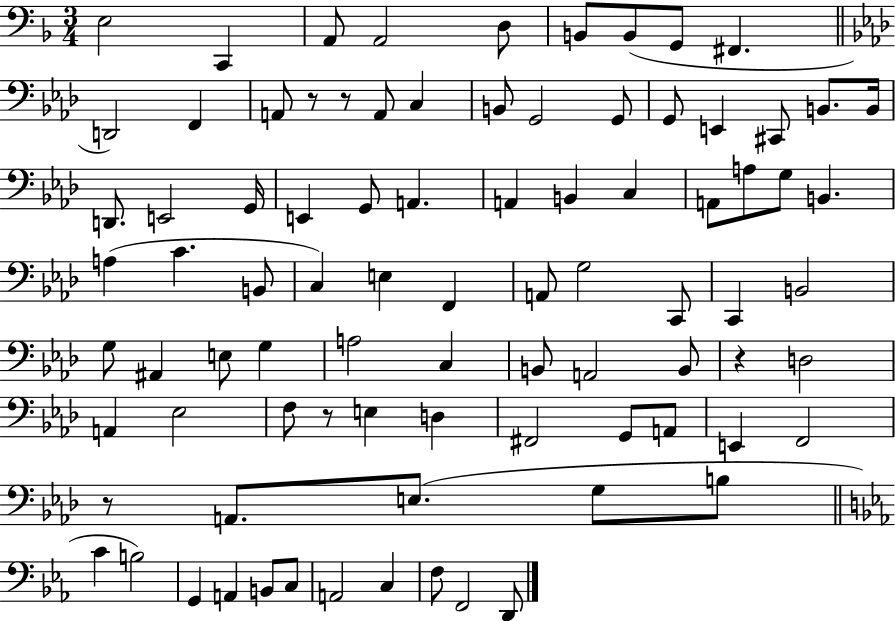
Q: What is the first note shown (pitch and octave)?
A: E3